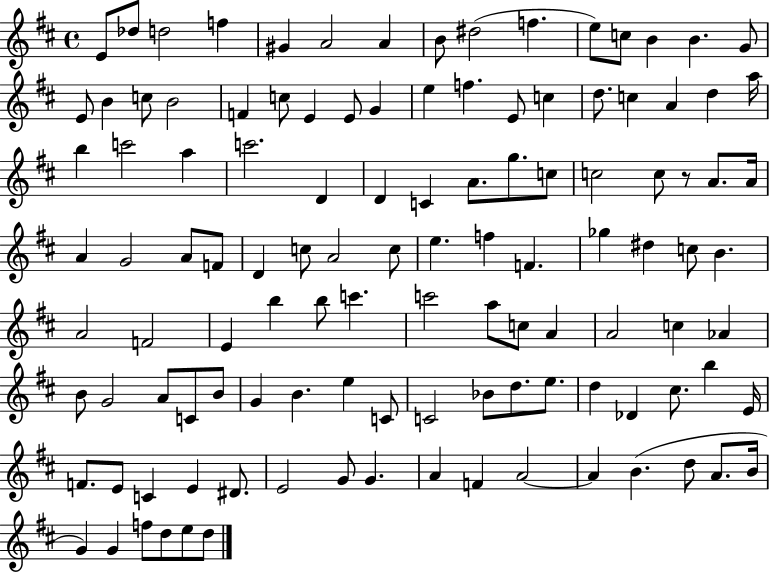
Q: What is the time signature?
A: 4/4